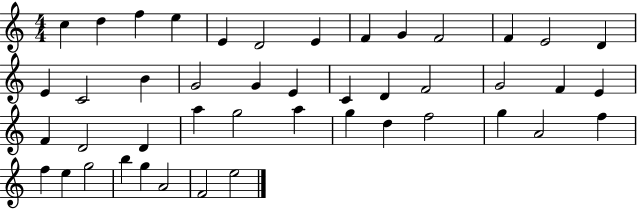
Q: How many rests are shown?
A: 0